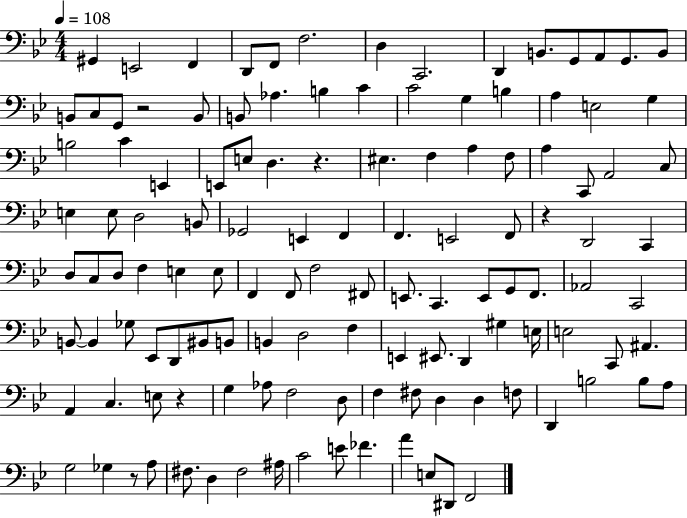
X:1
T:
M:4/4
L:1/8
Q:1/4=108
K:Bb clef=bass
^G,,2 =E,,4 F,,2 | D,, F,, F,6 | D,2 C,,6 | D,,2 =B,,3/2 G,, A,, G,,3/2 =B,, |
=B,, C, G,, z4 =B,, | =B,, _A,3 =B,2 C2 | C4 G,2 =B,2 | A,2 =E,4 G,2 |
=B,4 C2 =E,,2 | =E,, =E, D,3 z3 | ^E,3 F,2 A,2 F, | A,2 C,, A,,4 C, |
=E,2 =E, D,4 =B,, | _G,,4 =E,,2 F,,2 | F,,3 =E,,4 F,, | z2 D,,4 C,,2 |
D, C, D, F,2 =E,2 =E, | F,,2 F,, F,4 ^F,, | =E,,3/2 C,,3 =E,, G,, F,,3/2 | _A,,4 C,,4 |
=B,,- =B,,2 _G, E,, D,, ^B,, =B,, | =B,,2 D,4 F,2 | =E,,2 ^E,,3/2 D,,2 ^G,2 =E,/2 | =E,4 C,, ^A,,3 |
A,,2 C,3 =E, z2 | G,2 _A, F,4 D, | F,2 ^F, D,2 D,2 =F, | D,,2 =B,4 =B, A, |
G,4 _G,2 z A, | ^F,3/2 D,2 ^F,4 ^A,/2 | C4 =E _F3 | A2 =E, ^D,, F,,4 |]